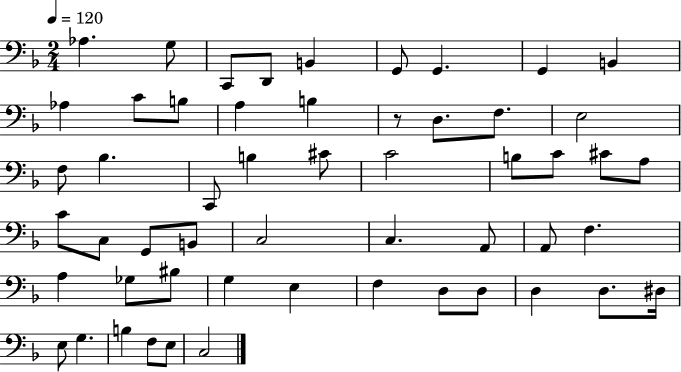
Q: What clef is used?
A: bass